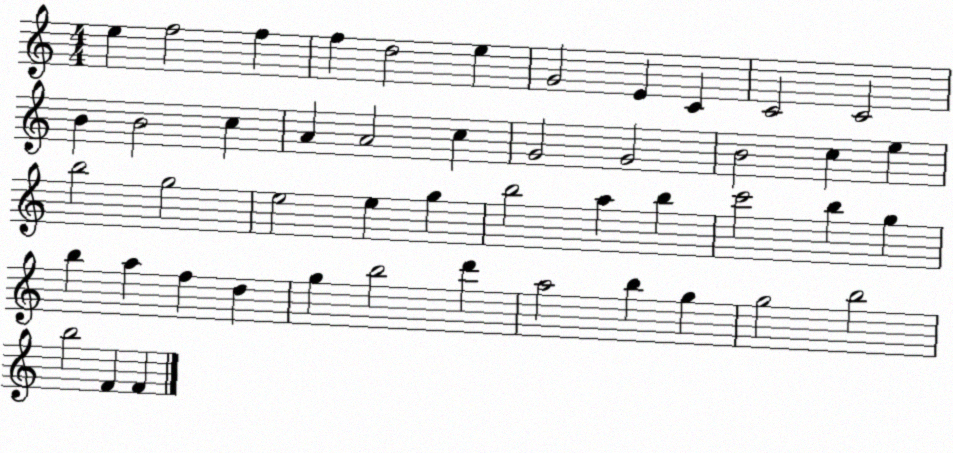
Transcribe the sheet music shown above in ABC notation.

X:1
T:
M:4/4
L:1/8
K:C
e2 f4 f2 | f2 d4 e2 | G4 E2 C2 | C4 C4 |
B2 B4 c2 | A2 A4 c2 | G4 G4 | B4 c2 e2 |
b4 g4 | e4 e2 g2 | b4 a2 b2 | c'4 b2 g2 |
b2 a2 f2 d2 | g2 b4 d'2 | a4 b2 g2 | g4 b4 |
b4 F2 F2 |]